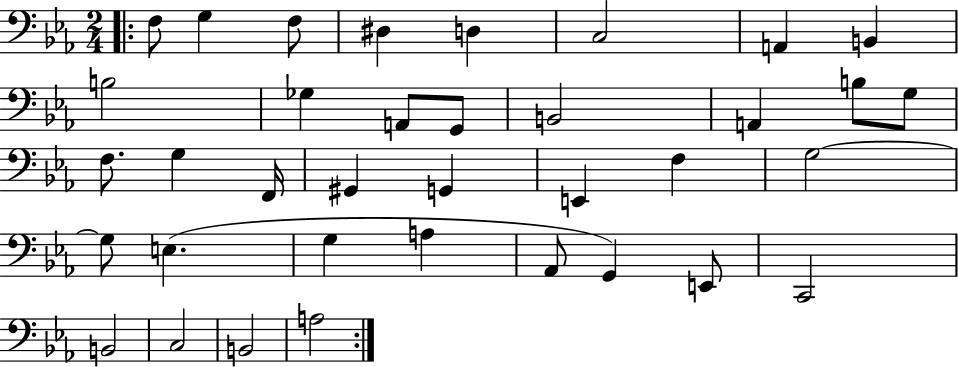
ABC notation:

X:1
T:
M:2/4
L:1/8
K:Eb clef=bass
|: F, G,2 F, | ^D,2 =D,2 | C,4 | =A,,2 =B,,2 |
=B,4 | _G,2 =A,, =G,, | =B,,4 | =A,,2 =B, G, |
F,3/2 G,2 F,,/2 | ^G,,2 =G,,2 | =E,,2 F,2 | G,4- |
G, (=E,3 | G,2 =A,2 | A,, G,,2) =E,, | C,,4 |
=B,,4 | C,4 | =B,,4 | =A,4 :|